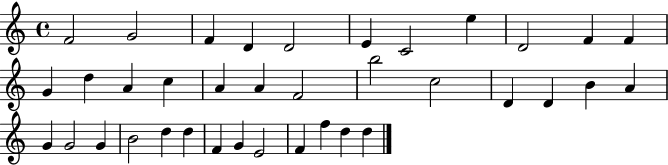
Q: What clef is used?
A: treble